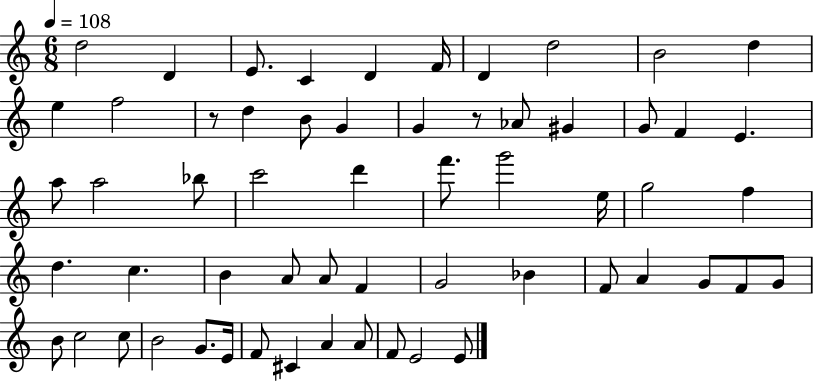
D5/h D4/q E4/e. C4/q D4/q F4/s D4/q D5/h B4/h D5/q E5/q F5/h R/e D5/q B4/e G4/q G4/q R/e Ab4/e G#4/q G4/e F4/q E4/q. A5/e A5/h Bb5/e C6/h D6/q F6/e. G6/h E5/s G5/h F5/q D5/q. C5/q. B4/q A4/e A4/e F4/q G4/h Bb4/q F4/e A4/q G4/e F4/e G4/e B4/e C5/h C5/e B4/h G4/e. E4/s F4/e C#4/q A4/q A4/e F4/e E4/h E4/e